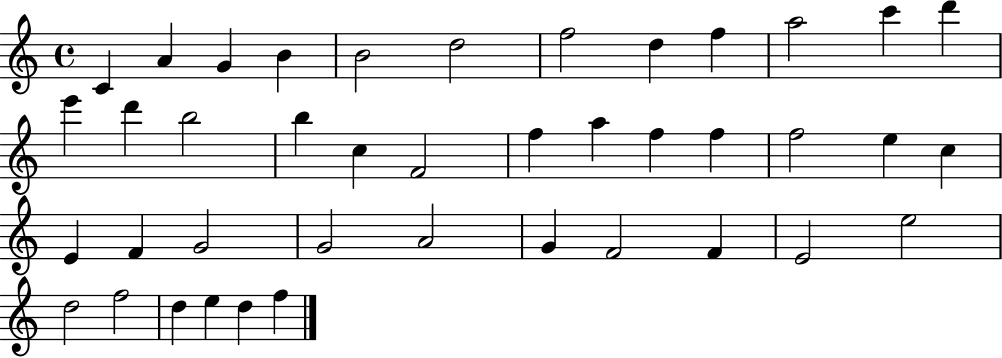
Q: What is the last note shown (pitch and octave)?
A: F5